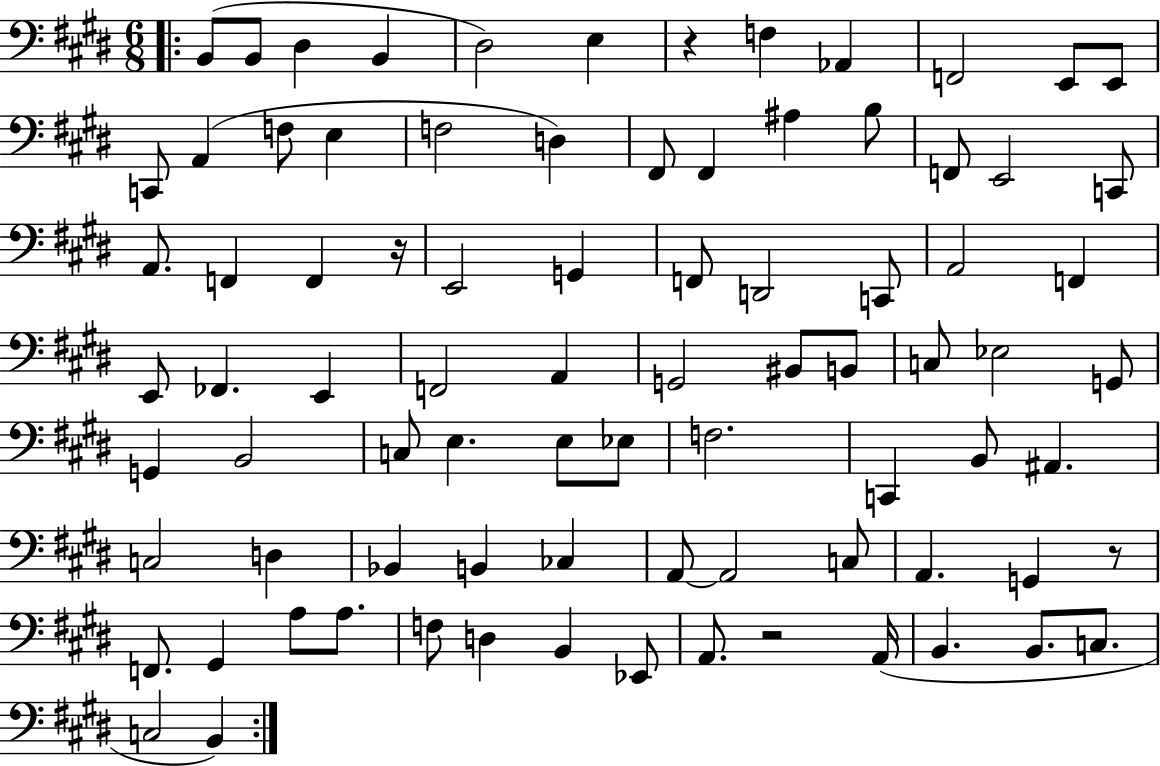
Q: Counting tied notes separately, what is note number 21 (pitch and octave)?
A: B3